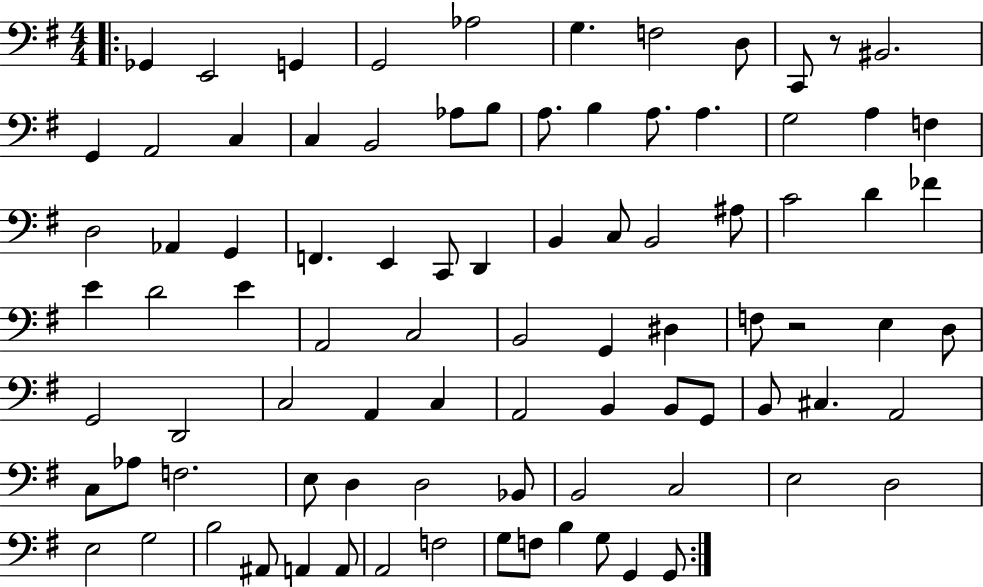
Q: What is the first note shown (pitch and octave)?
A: Gb2